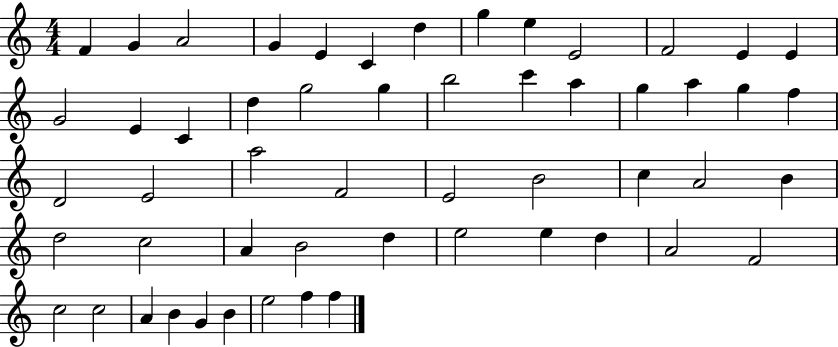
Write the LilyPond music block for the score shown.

{
  \clef treble
  \numericTimeSignature
  \time 4/4
  \key c \major
  f'4 g'4 a'2 | g'4 e'4 c'4 d''4 | g''4 e''4 e'2 | f'2 e'4 e'4 | \break g'2 e'4 c'4 | d''4 g''2 g''4 | b''2 c'''4 a''4 | g''4 a''4 g''4 f''4 | \break d'2 e'2 | a''2 f'2 | e'2 b'2 | c''4 a'2 b'4 | \break d''2 c''2 | a'4 b'2 d''4 | e''2 e''4 d''4 | a'2 f'2 | \break c''2 c''2 | a'4 b'4 g'4 b'4 | e''2 f''4 f''4 | \bar "|."
}